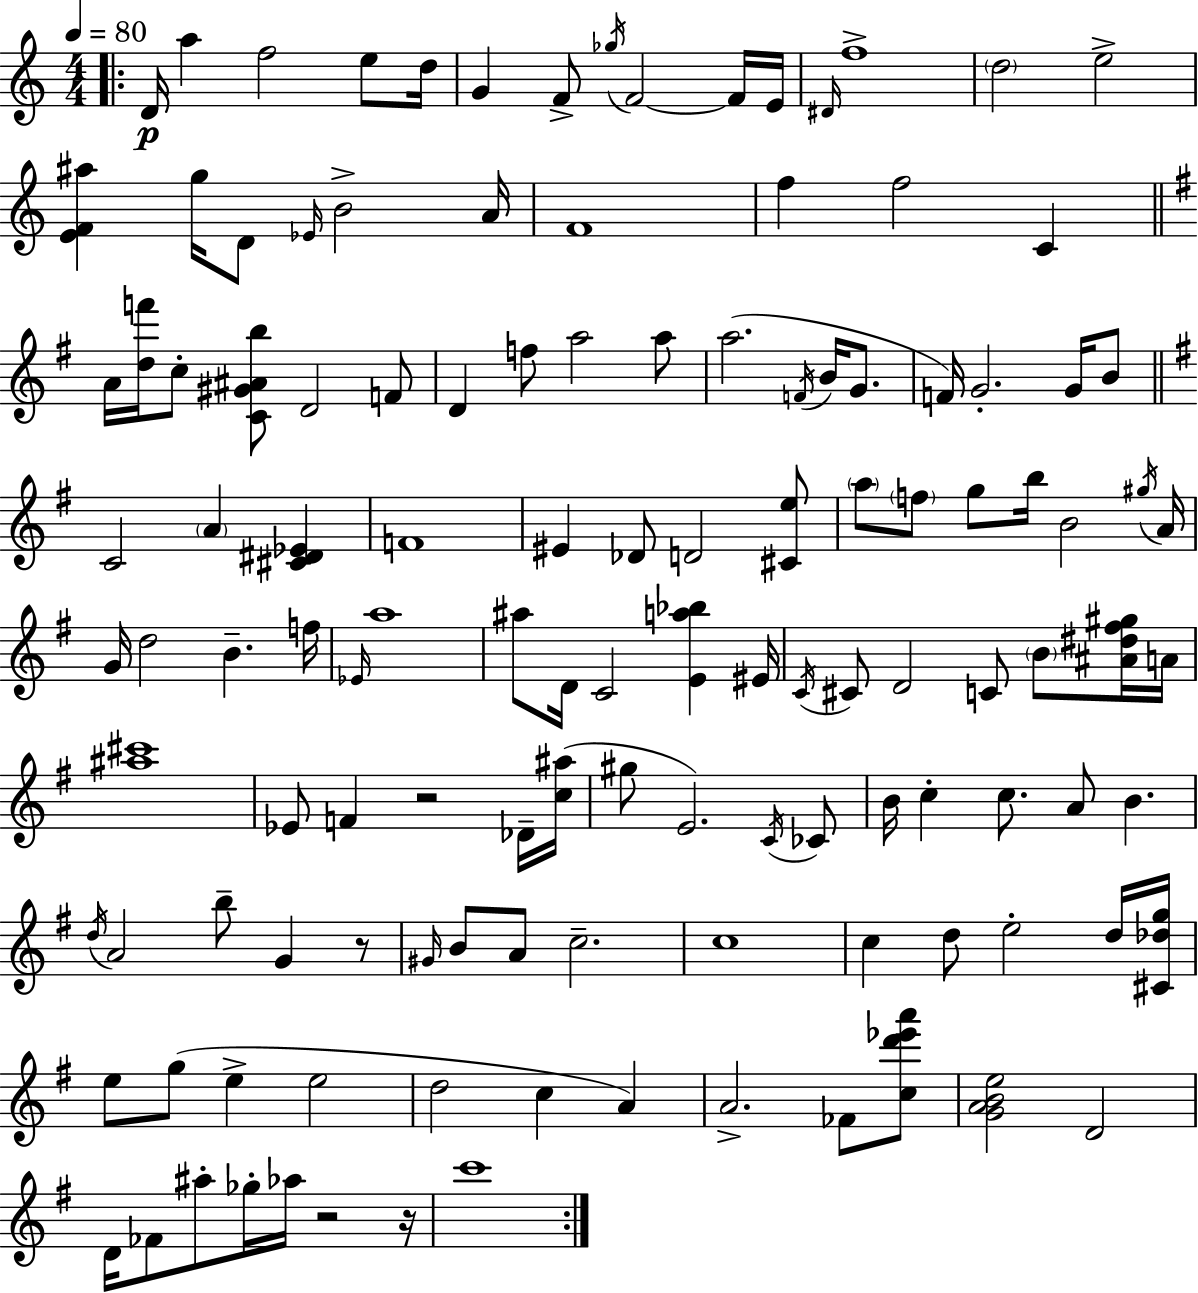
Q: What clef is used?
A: treble